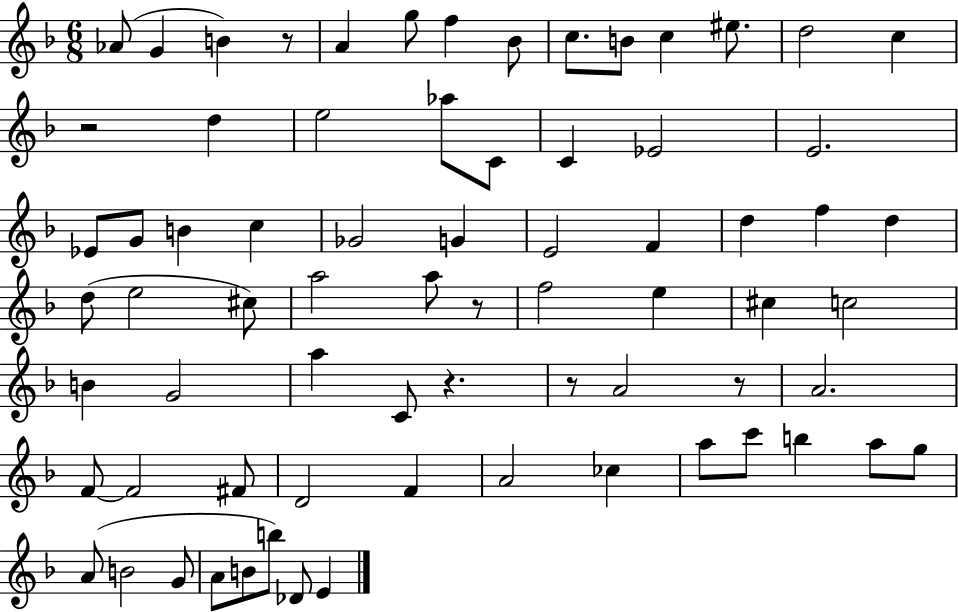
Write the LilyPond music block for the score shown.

{
  \clef treble
  \numericTimeSignature
  \time 6/8
  \key f \major
  aes'8( g'4 b'4) r8 | a'4 g''8 f''4 bes'8 | c''8. b'8 c''4 eis''8. | d''2 c''4 | \break r2 d''4 | e''2 aes''8 c'8 | c'4 ees'2 | e'2. | \break ees'8 g'8 b'4 c''4 | ges'2 g'4 | e'2 f'4 | d''4 f''4 d''4 | \break d''8( e''2 cis''8) | a''2 a''8 r8 | f''2 e''4 | cis''4 c''2 | \break b'4 g'2 | a''4 c'8 r4. | r8 a'2 r8 | a'2. | \break f'8~ f'2 fis'8 | d'2 f'4 | a'2 ces''4 | a''8 c'''8 b''4 a''8 g''8 | \break a'8( b'2 g'8 | a'8 b'8 b''8) des'8 e'4 | \bar "|."
}